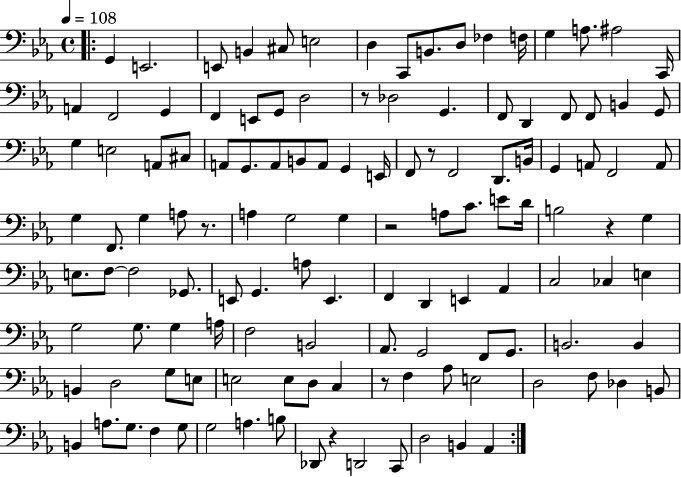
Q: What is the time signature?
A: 4/4